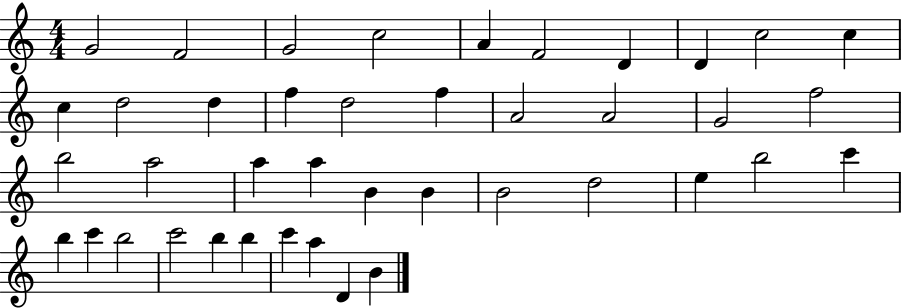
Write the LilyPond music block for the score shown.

{
  \clef treble
  \numericTimeSignature
  \time 4/4
  \key c \major
  g'2 f'2 | g'2 c''2 | a'4 f'2 d'4 | d'4 c''2 c''4 | \break c''4 d''2 d''4 | f''4 d''2 f''4 | a'2 a'2 | g'2 f''2 | \break b''2 a''2 | a''4 a''4 b'4 b'4 | b'2 d''2 | e''4 b''2 c'''4 | \break b''4 c'''4 b''2 | c'''2 b''4 b''4 | c'''4 a''4 d'4 b'4 | \bar "|."
}